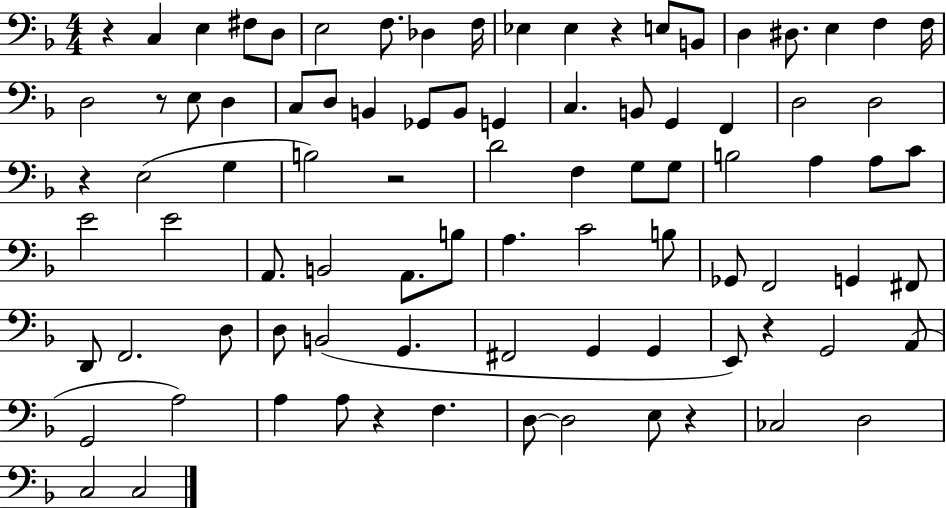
X:1
T:
M:4/4
L:1/8
K:F clef=bass
z2 C,2 E,2 ^F, D, | E,4 F,3/2 _D,2 F,/2 | _E,2 _E,2 z2 =E, =B,, | D,2 ^D,3/2 E,2 F,2 F,/2 |
D,4 z E, D,2 | C, D, =B,,2 _G,, =B,, =G,,2 | C,3 =B,, G,,2 F,,2 | D,4 D,4 |
z2 (E,4 G,2 | =B,4) z4 | D4 F,2 G, G, | =B,4 A,2 A, C |
E4 E4 | A,,3/2 =B,,4 A,,3/2 =B, | A,3 C4 =B, | _G,, F,,4 =G,,2 ^F,, |
D,, F,,6 D, | D, (=B,,4 G,,3 | ^F,,4 G,,2 G,,2 | E,,) z2 G,,4 (A,, |
G,,4 A,4) | A,2 A, z2 F,3 | D,- D,4 E, z2 | _C,4 D,4 |
C,4 C,4 |]